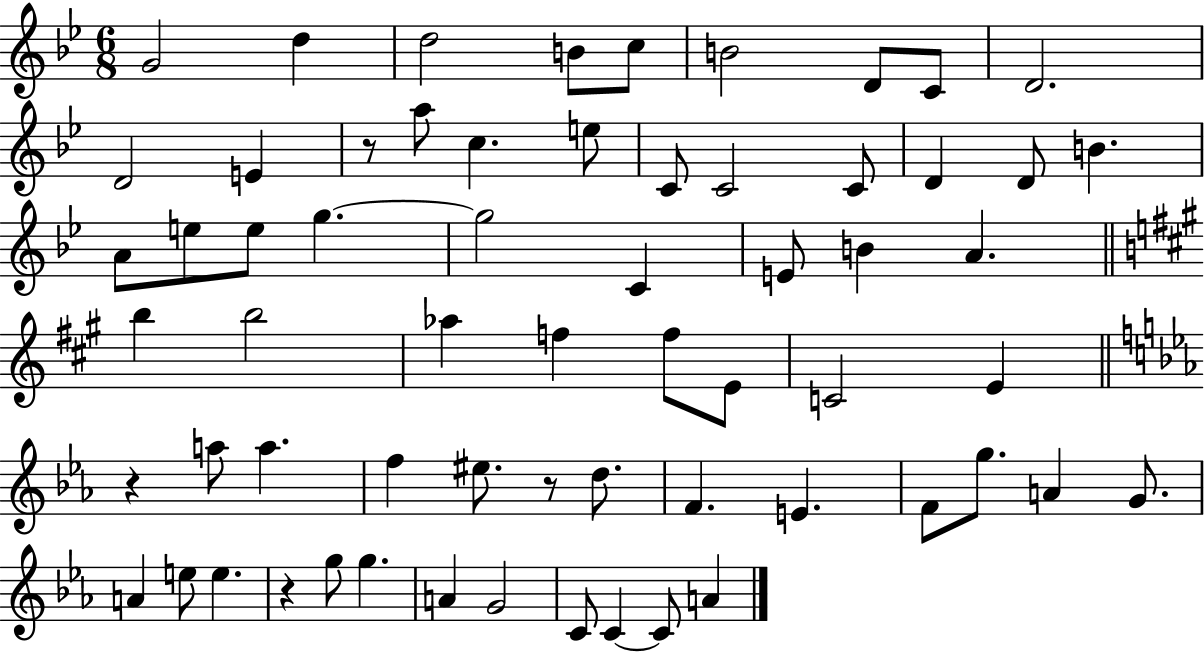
G4/h D5/q D5/h B4/e C5/e B4/h D4/e C4/e D4/h. D4/h E4/q R/e A5/e C5/q. E5/e C4/e C4/h C4/e D4/q D4/e B4/q. A4/e E5/e E5/e G5/q. G5/h C4/q E4/e B4/q A4/q. B5/q B5/h Ab5/q F5/q F5/e E4/e C4/h E4/q R/q A5/e A5/q. F5/q E#5/e. R/e D5/e. F4/q. E4/q. F4/e G5/e. A4/q G4/e. A4/q E5/e E5/q. R/q G5/e G5/q. A4/q G4/h C4/e C4/q C4/e A4/q